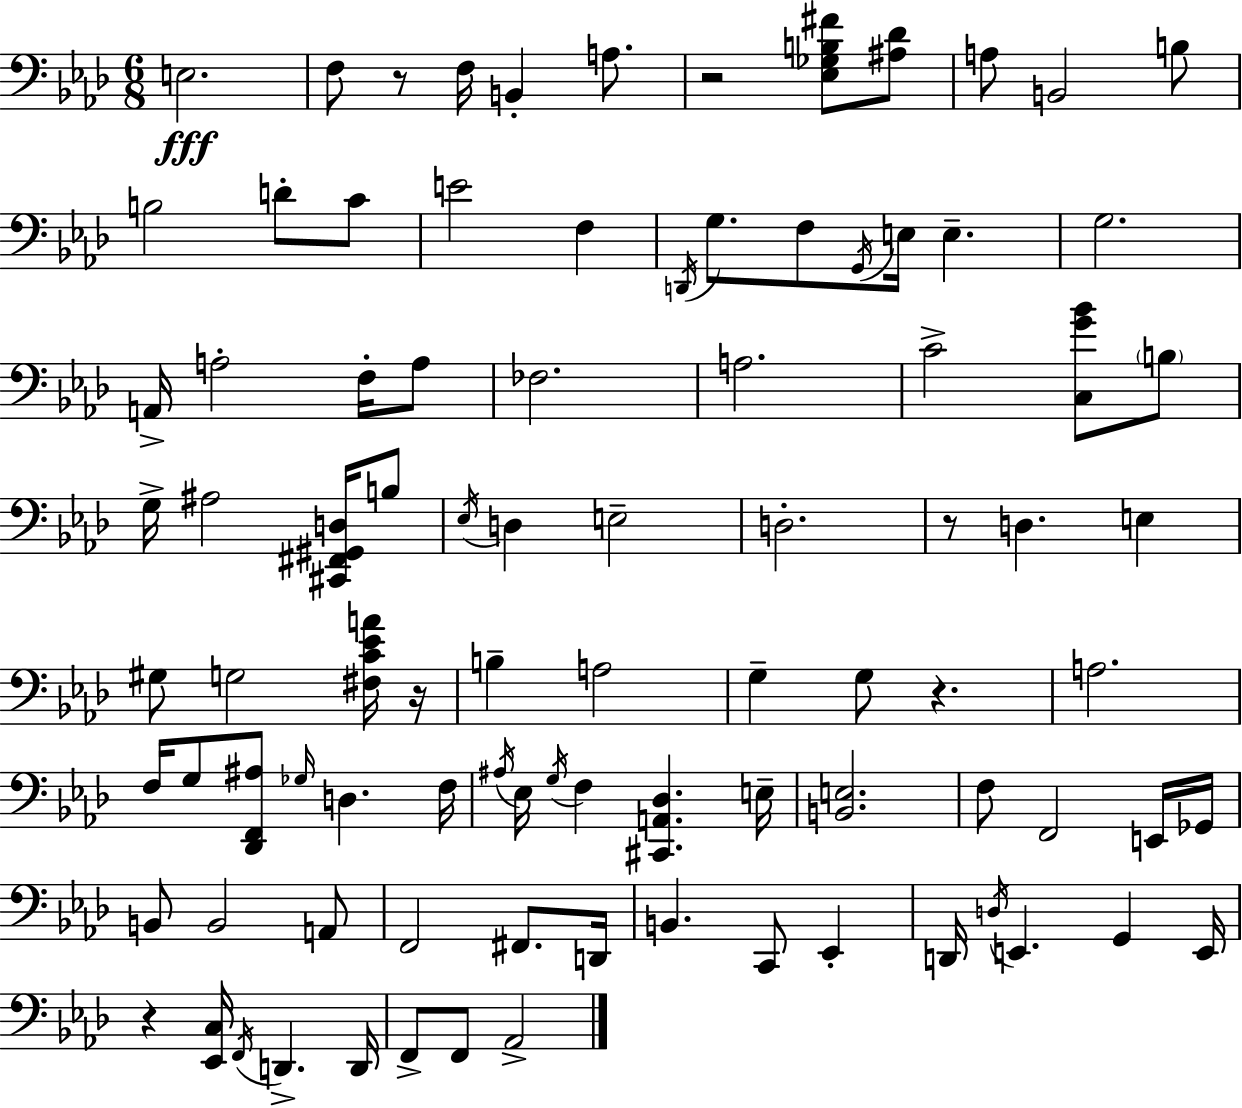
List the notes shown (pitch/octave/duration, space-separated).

E3/h. F3/e R/e F3/s B2/q A3/e. R/h [Eb3,Gb3,B3,F#4]/e [A#3,Db4]/e A3/e B2/h B3/e B3/h D4/e C4/e E4/h F3/q {D2/s} G3/e. F3/e {G2/s} E3/s E3/q. G3/h. A2/s A3/h F3/s A3/e Fb3/h. A3/h. C4/h [C3,G4,Bb4]/e B3/e G3/s A#3/h [C#2,F#2,G#2,D3]/s B3/e {Eb3/s} D3/q E3/h D3/h. R/e D3/q. E3/q G#3/e G3/h [F#3,C4,Eb4,A4]/s R/s B3/q A3/h G3/q G3/e R/q. A3/h. F3/s G3/e [Db2,F2,A#3]/e {Gb3/s} D3/q. F3/s {A#3/s} Eb3/s {G3/s} F3/q [C#2,A2,Db3]/q. E3/s [B2,E3]/h. F3/e F2/h E2/s Gb2/s B2/e B2/h A2/e F2/h F#2/e. D2/s B2/q. C2/e Eb2/q D2/s {D3/s} E2/q. G2/q E2/s R/q [Eb2,C3]/s {F2/s} D2/q. D2/s F2/e F2/e Ab2/h